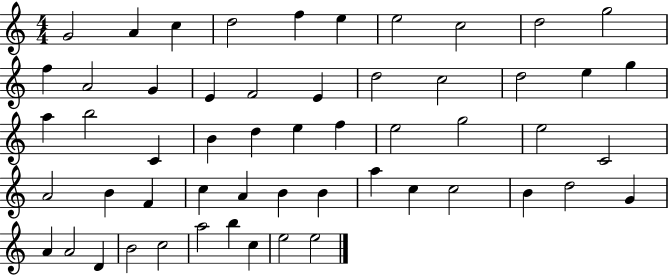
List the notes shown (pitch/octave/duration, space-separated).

G4/h A4/q C5/q D5/h F5/q E5/q E5/h C5/h D5/h G5/h F5/q A4/h G4/q E4/q F4/h E4/q D5/h C5/h D5/h E5/q G5/q A5/q B5/h C4/q B4/q D5/q E5/q F5/q E5/h G5/h E5/h C4/h A4/h B4/q F4/q C5/q A4/q B4/q B4/q A5/q C5/q C5/h B4/q D5/h G4/q A4/q A4/h D4/q B4/h C5/h A5/h B5/q C5/q E5/h E5/h